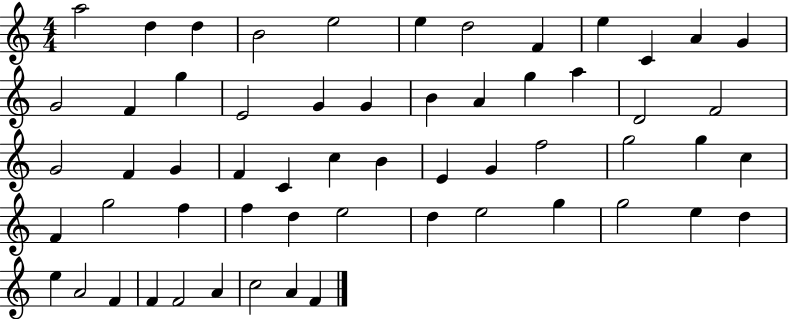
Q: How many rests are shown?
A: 0